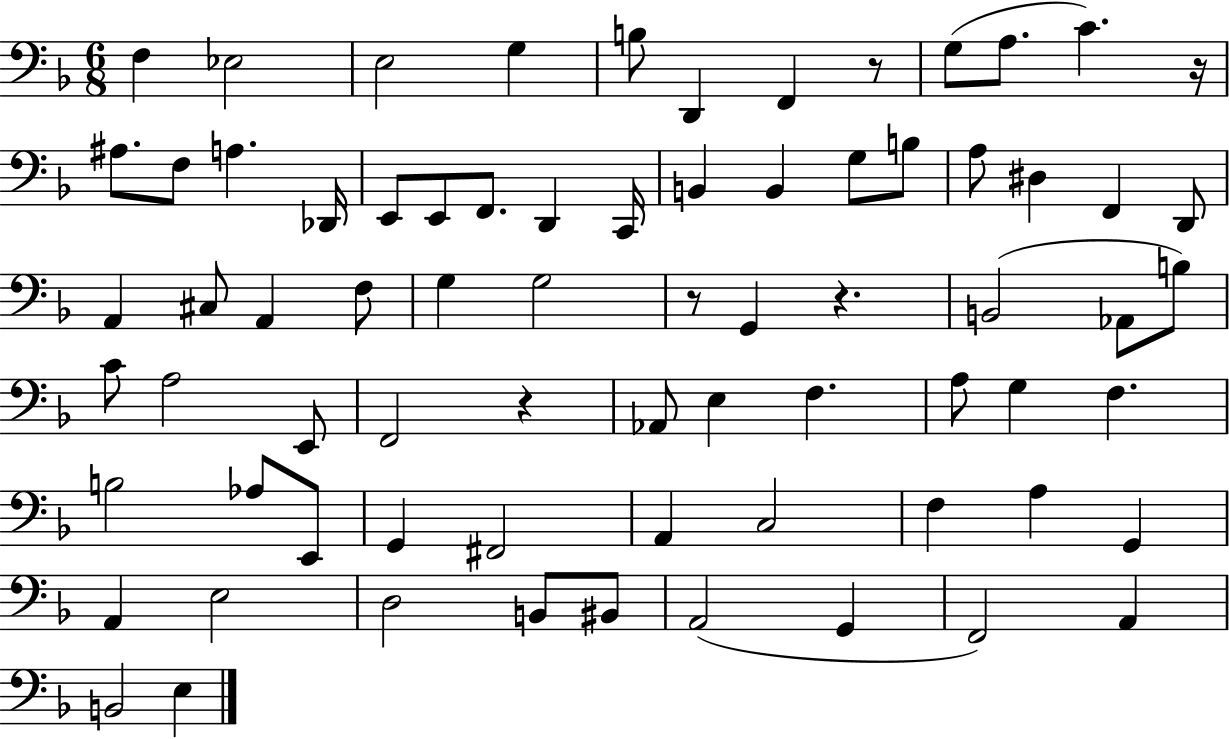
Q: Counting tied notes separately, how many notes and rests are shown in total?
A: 73